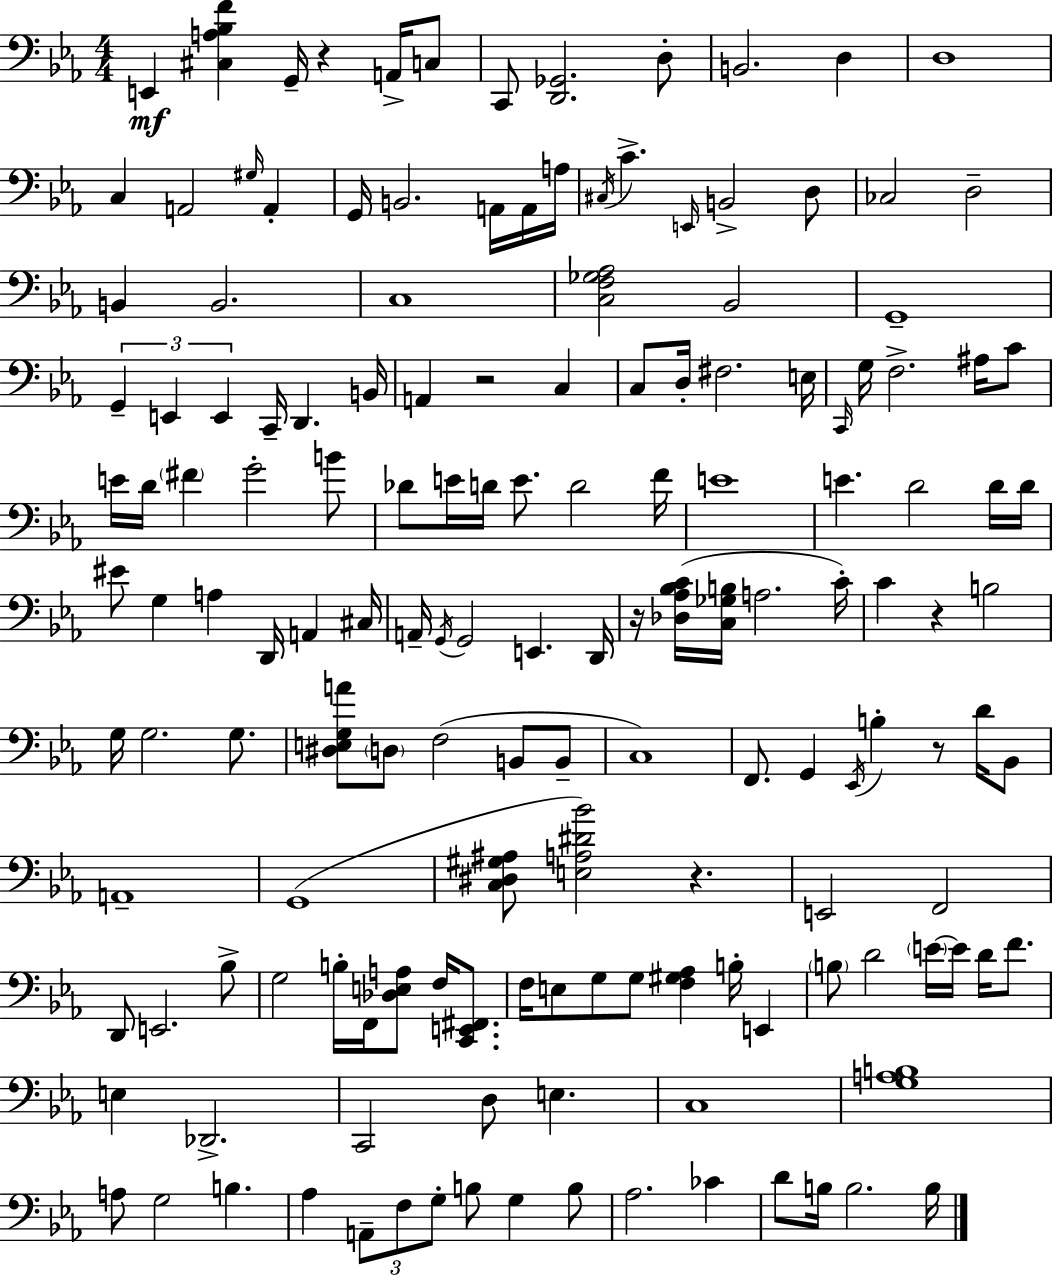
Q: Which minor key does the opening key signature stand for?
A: C minor